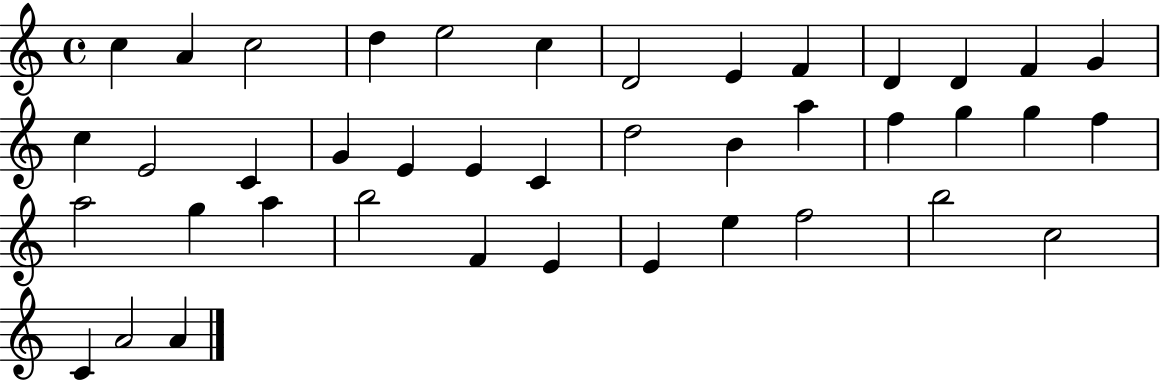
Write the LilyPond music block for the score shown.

{
  \clef treble
  \time 4/4
  \defaultTimeSignature
  \key c \major
  c''4 a'4 c''2 | d''4 e''2 c''4 | d'2 e'4 f'4 | d'4 d'4 f'4 g'4 | \break c''4 e'2 c'4 | g'4 e'4 e'4 c'4 | d''2 b'4 a''4 | f''4 g''4 g''4 f''4 | \break a''2 g''4 a''4 | b''2 f'4 e'4 | e'4 e''4 f''2 | b''2 c''2 | \break c'4 a'2 a'4 | \bar "|."
}